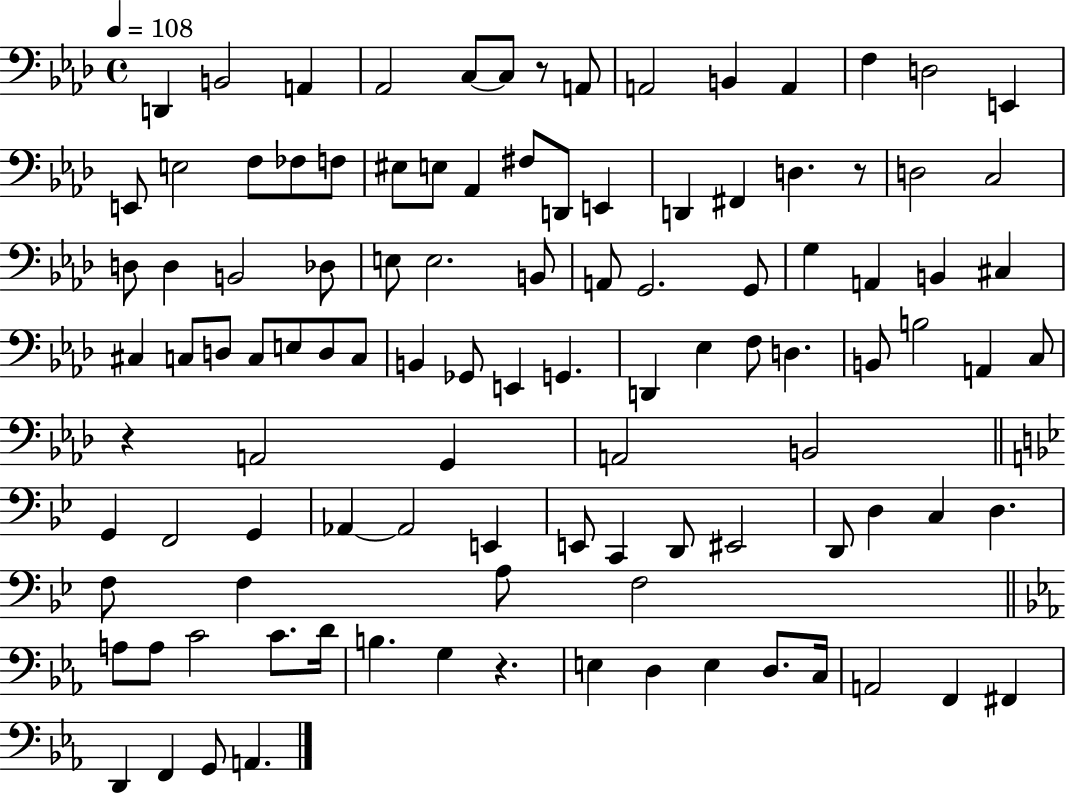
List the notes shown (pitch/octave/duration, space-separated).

D2/q B2/h A2/q Ab2/h C3/e C3/e R/e A2/e A2/h B2/q A2/q F3/q D3/h E2/q E2/e E3/h F3/e Fb3/e F3/e E#3/e E3/e Ab2/q F#3/e D2/e E2/q D2/q F#2/q D3/q. R/e D3/h C3/h D3/e D3/q B2/h Db3/e E3/e E3/h. B2/e A2/e G2/h. G2/e G3/q A2/q B2/q C#3/q C#3/q C3/e D3/e C3/e E3/e D3/e C3/e B2/q Gb2/e E2/q G2/q. D2/q Eb3/q F3/e D3/q. B2/e B3/h A2/q C3/e R/q A2/h G2/q A2/h B2/h G2/q F2/h G2/q Ab2/q Ab2/h E2/q E2/e C2/q D2/e E#2/h D2/e D3/q C3/q D3/q. F3/e F3/q A3/e F3/h A3/e A3/e C4/h C4/e. D4/s B3/q. G3/q R/q. E3/q D3/q E3/q D3/e. C3/s A2/h F2/q F#2/q D2/q F2/q G2/e A2/q.